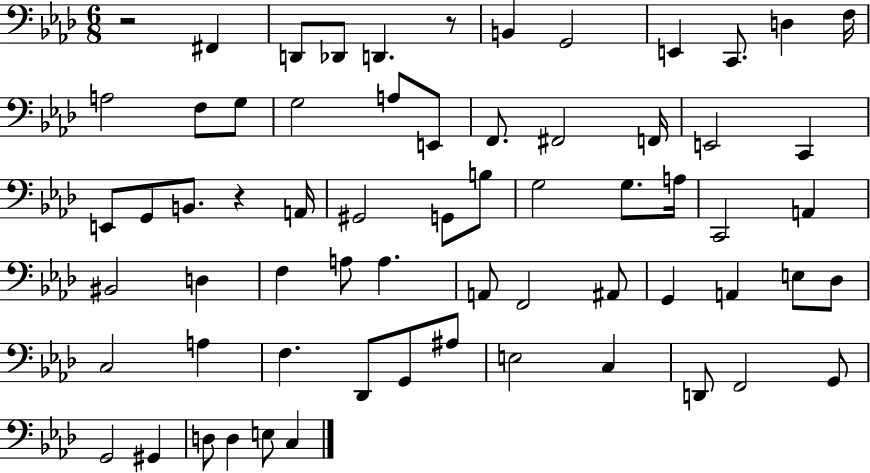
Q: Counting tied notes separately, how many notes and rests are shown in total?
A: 65